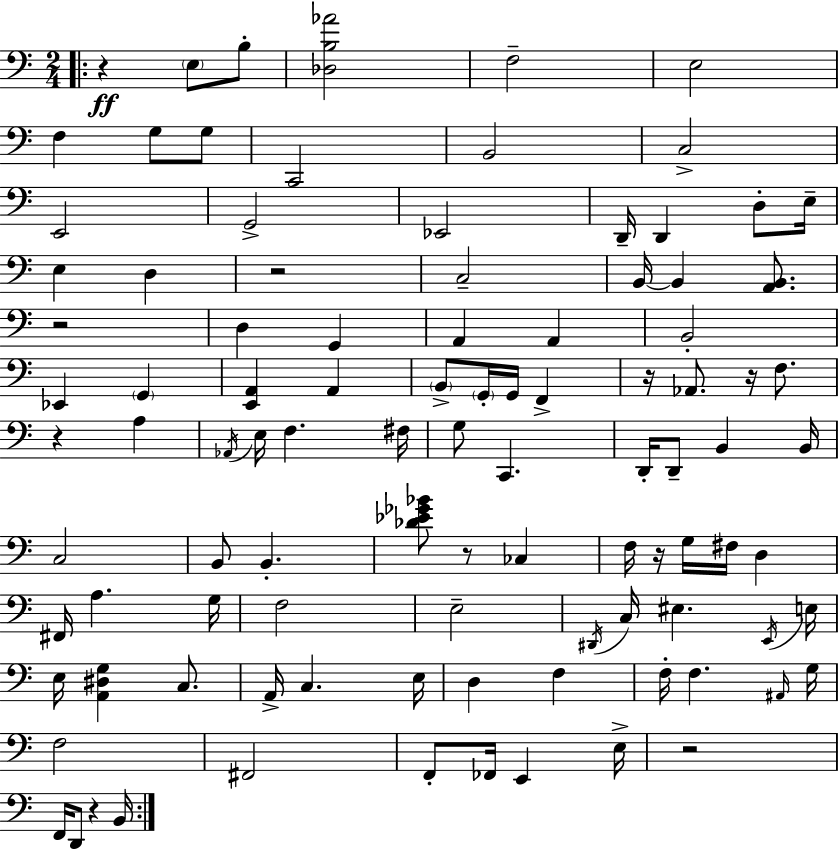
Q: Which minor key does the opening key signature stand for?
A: A minor